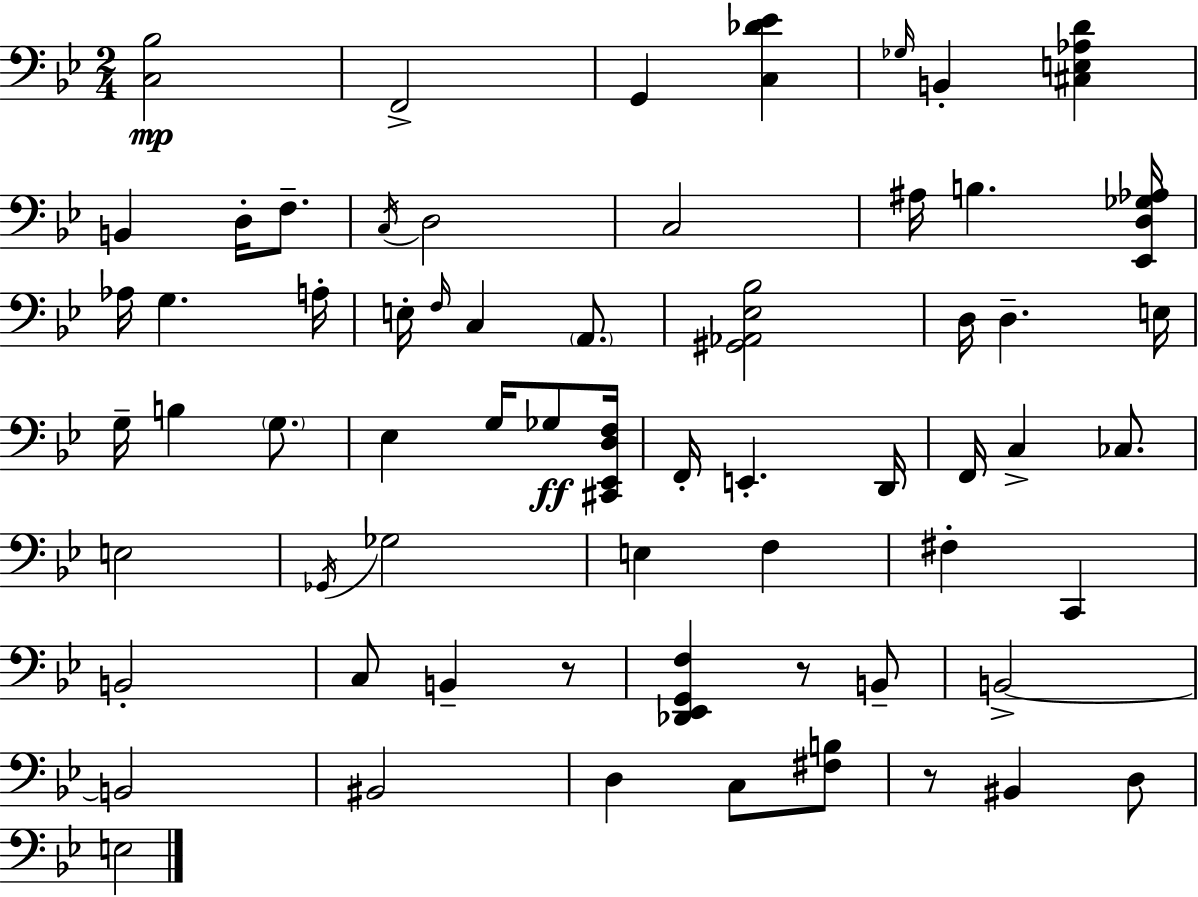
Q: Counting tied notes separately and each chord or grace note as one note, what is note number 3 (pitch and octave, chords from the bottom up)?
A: G2